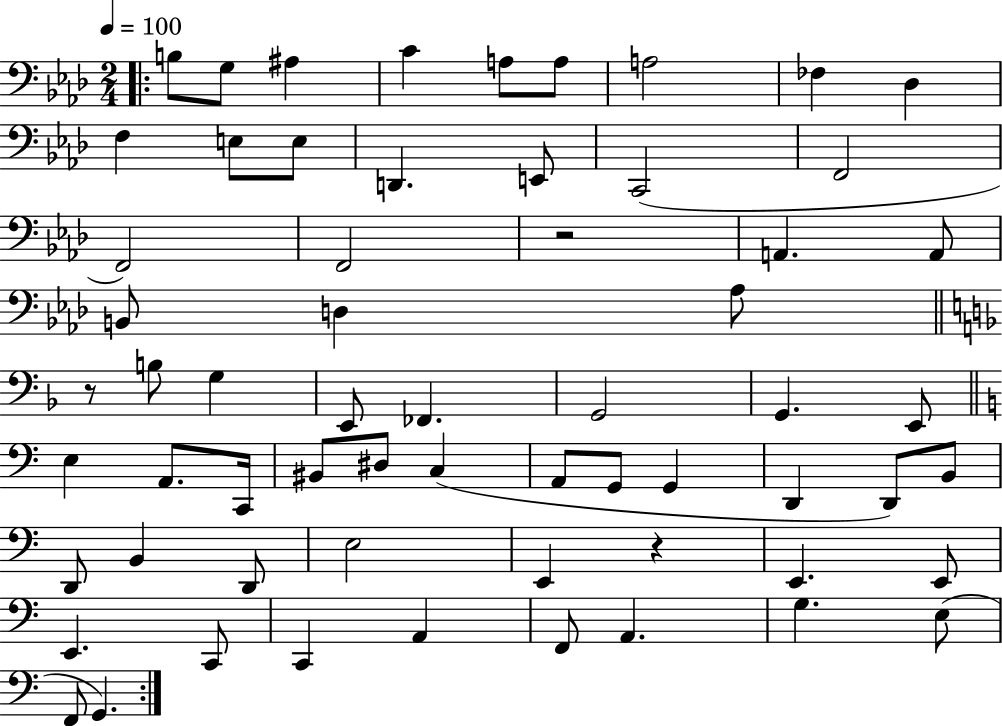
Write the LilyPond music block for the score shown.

{
  \clef bass
  \numericTimeSignature
  \time 2/4
  \key aes \major
  \tempo 4 = 100
  \repeat volta 2 { \bar ".|:" b8 g8 ais4 | c'4 a8 a8 | a2 | fes4 des4 | \break f4 e8 e8 | d,4. e,8 | c,2( | f,2 | \break f,2) | f,2 | r2 | a,4. a,8 | \break b,8 d4 aes8 | \bar "||" \break \key f \major r8 b8 g4 | e,8 fes,4. | g,2 | g,4. e,8 | \break \bar "||" \break \key c \major e4 a,8. c,16 | bis,8 dis8 c4( | a,8 g,8 g,4 | d,4 d,8) b,8 | \break d,8 b,4 d,8 | e2 | e,4 r4 | e,4. e,8 | \break e,4. c,8 | c,4 a,4 | f,8 a,4. | g4. e8( | \break f,8 g,4.) | }
}